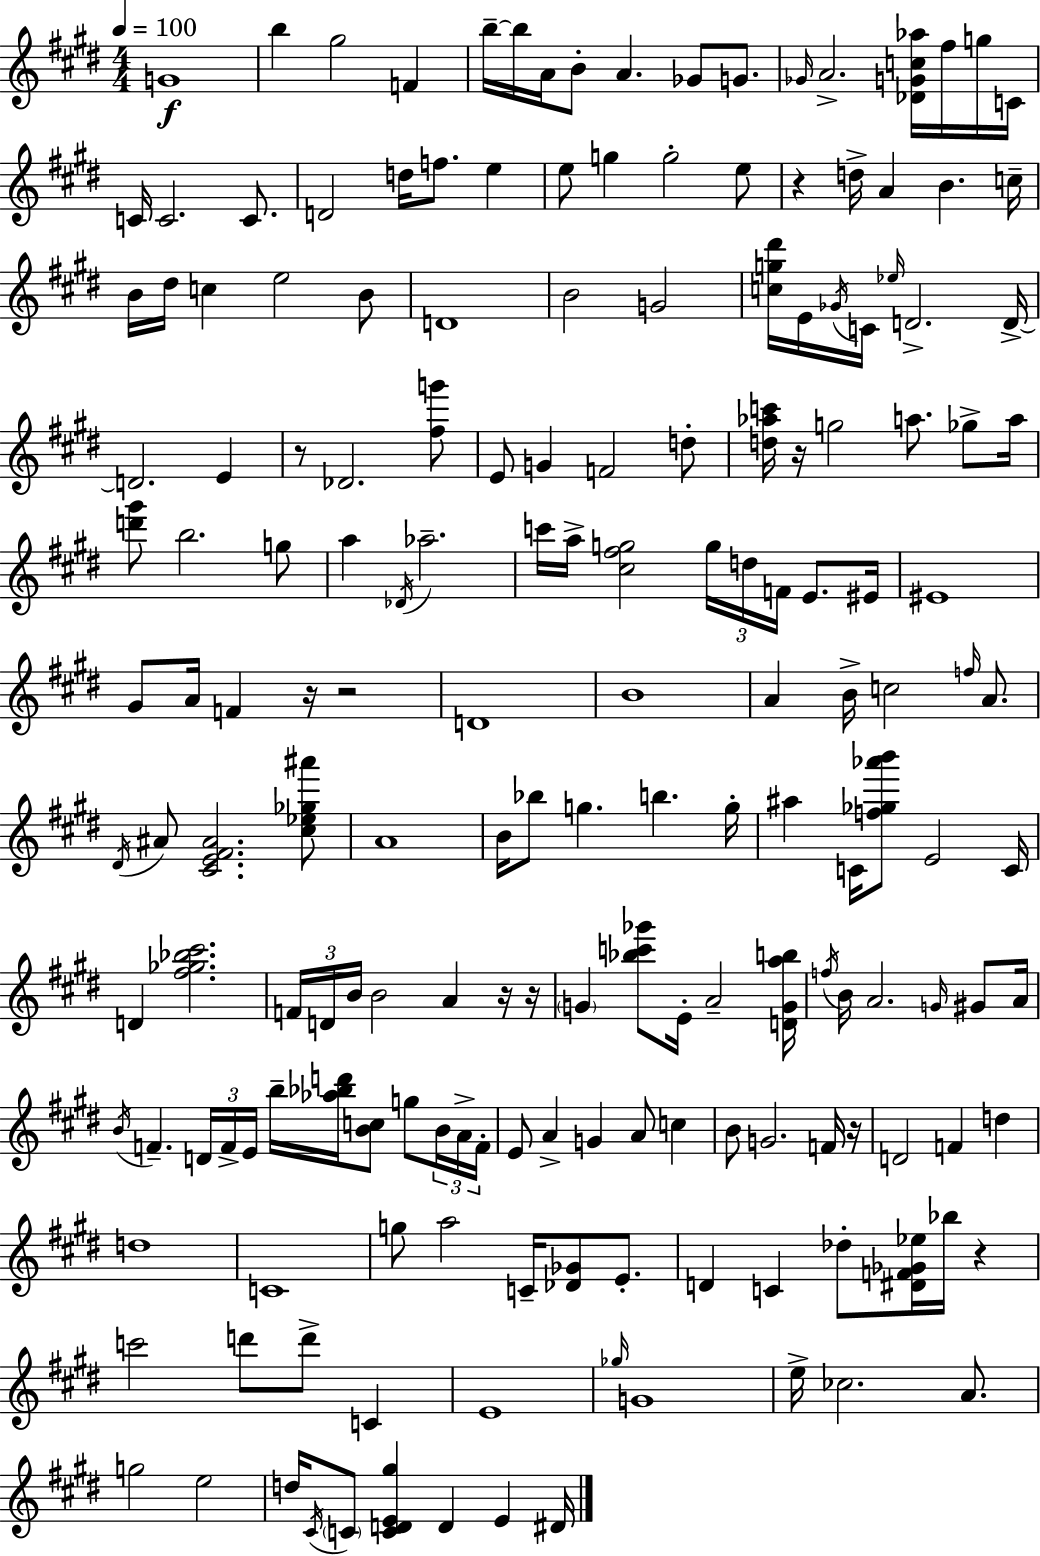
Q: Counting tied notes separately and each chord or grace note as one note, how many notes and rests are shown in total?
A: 181